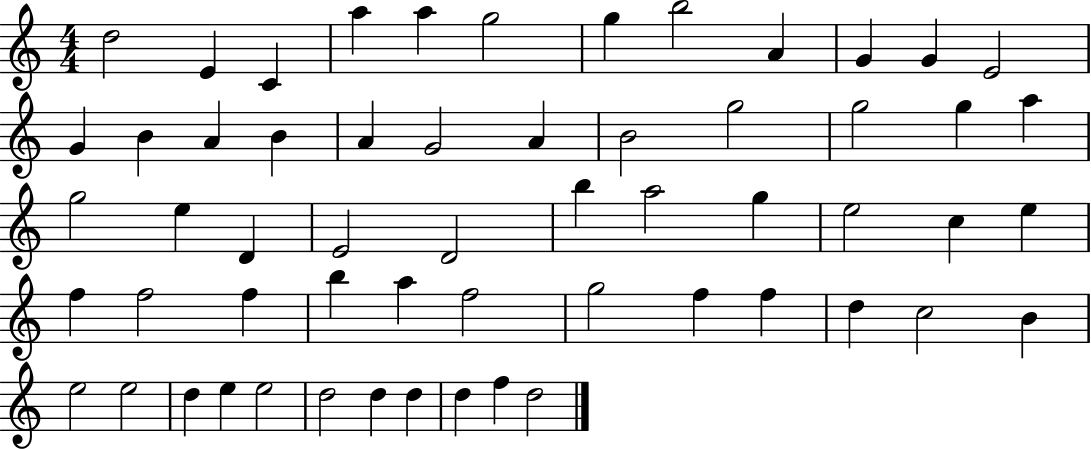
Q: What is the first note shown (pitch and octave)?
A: D5